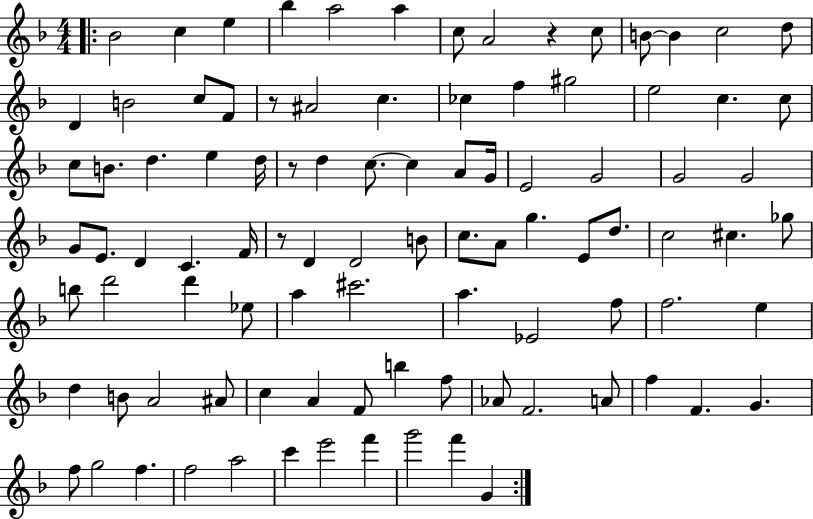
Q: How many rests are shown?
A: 4